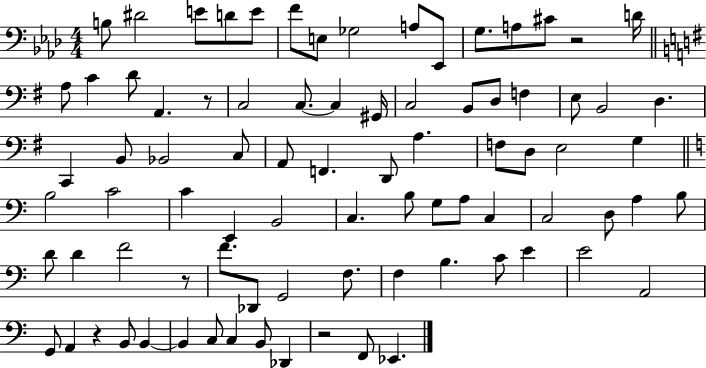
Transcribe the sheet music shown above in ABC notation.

X:1
T:
M:4/4
L:1/8
K:Ab clef=bass
=B, ^D4 =E =D =E | F =E, _G,4 =A, _E,, | G,3/2 =A, ^C z4 =D/2 ||
K:Em clef=bass
A, C2 D A,,3 z | C,4 C,3/2- C,2 ^G,,/2 | C,4 B,, D, =F,2 | E, B,,4 D,3 |
C,,2 B,, _B,,4 C, | A,, =F,,3 D,, A,3 | =F, D, E,4 G,2 ||
K:C clef=bass
B,4 C4 | C2 E,,2 B,,4 | C,3 B, G, A, C,2 | C,4 D, A,2 B, |
D D2 F4 z | F3/2 _D,, G,,4 F,3/2 | F,2 B,3 C E2 | E4 A,,4 |
G,, A,,2 z2 B,, B,,2- | B,,2 C, C,2 B,, _D,,2 | z4 F,, _E,,3 |]